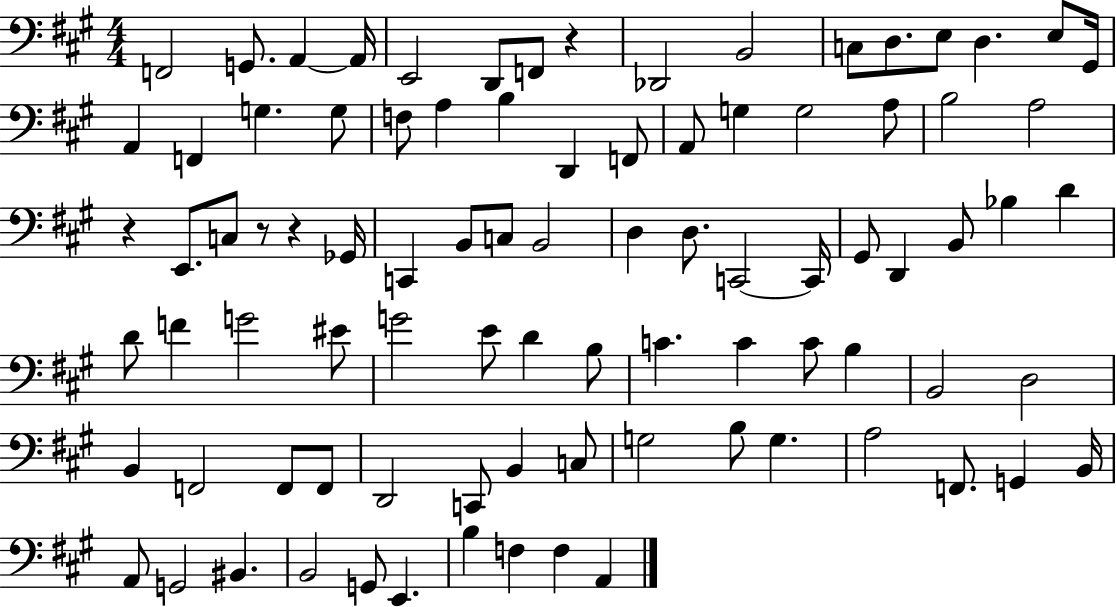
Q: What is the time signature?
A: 4/4